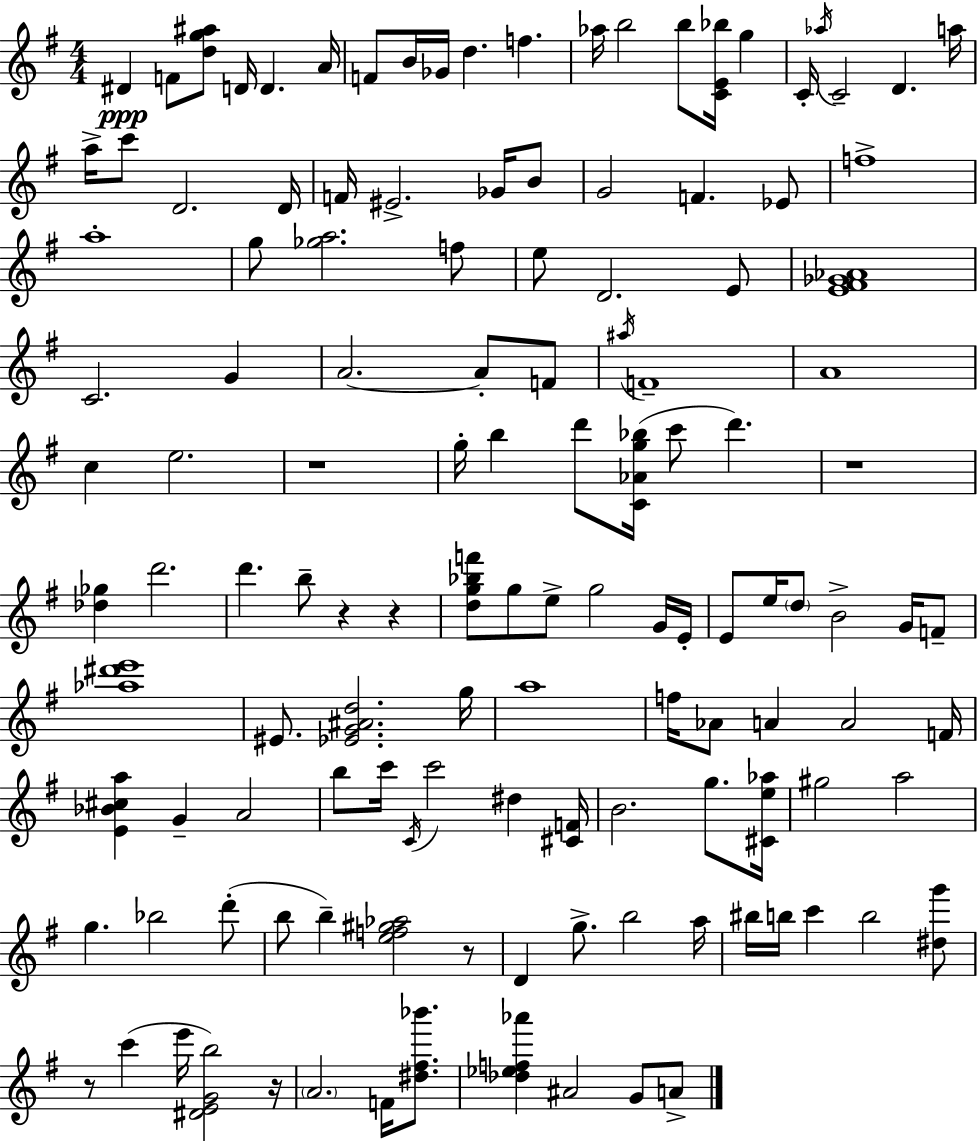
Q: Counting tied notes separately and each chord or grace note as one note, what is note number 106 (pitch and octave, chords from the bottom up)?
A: B5